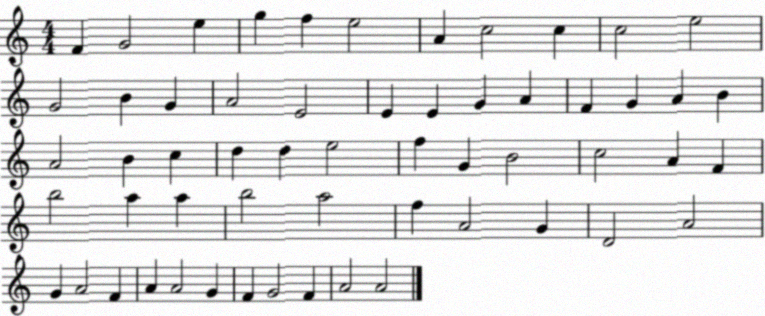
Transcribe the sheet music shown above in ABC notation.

X:1
T:
M:4/4
L:1/8
K:C
F2 G4 e2 | g2 f2 e4 | A2 c4 c2 | c4 e4 |
G4 B2 G2 | A4 E4 | E2 E2 G2 A2 | F2 G2 A2 B2 |
A4 B2 c2 | d2 d2 e4 | f2 G2 B4 | c4 A2 F2 |
b4 a2 a2 | b4 a4 | f2 A4 G2 | D4 A4 |
G2 A4 F2 | A2 A4 G2 | F2 G4 F2 | A4 A4 |]